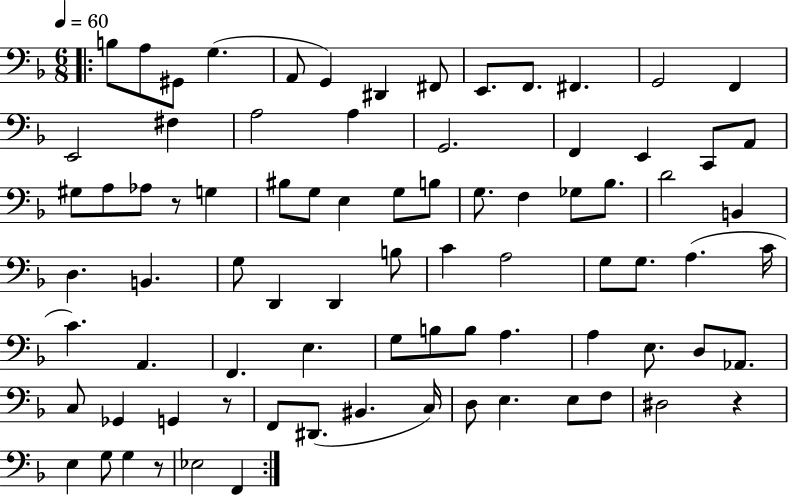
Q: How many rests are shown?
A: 4